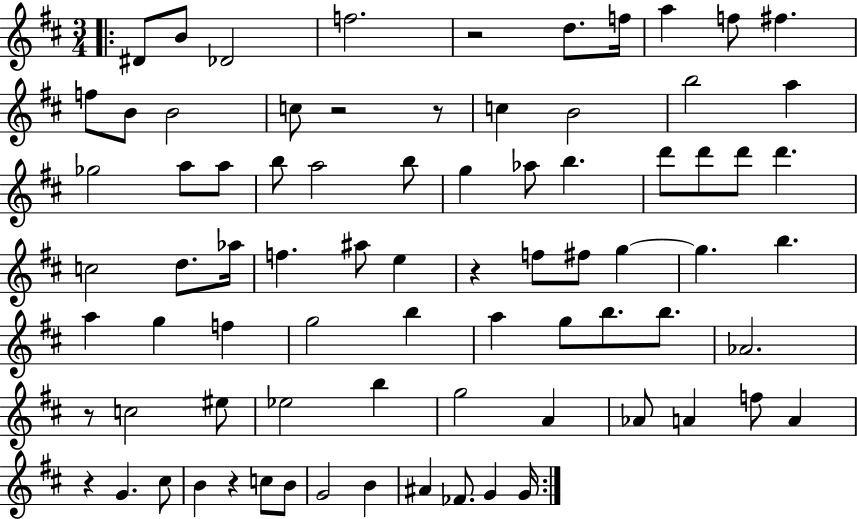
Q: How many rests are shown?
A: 7